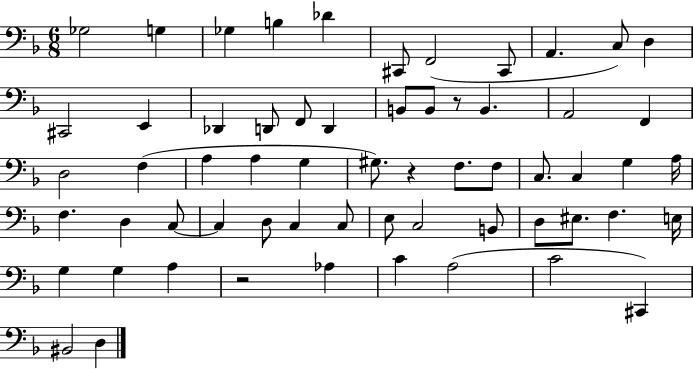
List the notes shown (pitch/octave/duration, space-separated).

Gb3/h G3/q Gb3/q B3/q Db4/q C#2/e F2/h C#2/e A2/q. C3/e D3/q C#2/h E2/q Db2/q D2/e F2/e D2/q B2/e B2/e R/e B2/q. A2/h F2/q D3/h F3/q A3/q A3/q G3/q G#3/e. R/q F3/e. F3/e C3/e. C3/q G3/q A3/s F3/q. D3/q C3/e C3/q D3/e C3/q C3/e E3/e C3/h B2/e D3/e E#3/e. F3/q. E3/s G3/q G3/q A3/q R/h Ab3/q C4/q A3/h C4/h C#2/q B#2/h D3/q